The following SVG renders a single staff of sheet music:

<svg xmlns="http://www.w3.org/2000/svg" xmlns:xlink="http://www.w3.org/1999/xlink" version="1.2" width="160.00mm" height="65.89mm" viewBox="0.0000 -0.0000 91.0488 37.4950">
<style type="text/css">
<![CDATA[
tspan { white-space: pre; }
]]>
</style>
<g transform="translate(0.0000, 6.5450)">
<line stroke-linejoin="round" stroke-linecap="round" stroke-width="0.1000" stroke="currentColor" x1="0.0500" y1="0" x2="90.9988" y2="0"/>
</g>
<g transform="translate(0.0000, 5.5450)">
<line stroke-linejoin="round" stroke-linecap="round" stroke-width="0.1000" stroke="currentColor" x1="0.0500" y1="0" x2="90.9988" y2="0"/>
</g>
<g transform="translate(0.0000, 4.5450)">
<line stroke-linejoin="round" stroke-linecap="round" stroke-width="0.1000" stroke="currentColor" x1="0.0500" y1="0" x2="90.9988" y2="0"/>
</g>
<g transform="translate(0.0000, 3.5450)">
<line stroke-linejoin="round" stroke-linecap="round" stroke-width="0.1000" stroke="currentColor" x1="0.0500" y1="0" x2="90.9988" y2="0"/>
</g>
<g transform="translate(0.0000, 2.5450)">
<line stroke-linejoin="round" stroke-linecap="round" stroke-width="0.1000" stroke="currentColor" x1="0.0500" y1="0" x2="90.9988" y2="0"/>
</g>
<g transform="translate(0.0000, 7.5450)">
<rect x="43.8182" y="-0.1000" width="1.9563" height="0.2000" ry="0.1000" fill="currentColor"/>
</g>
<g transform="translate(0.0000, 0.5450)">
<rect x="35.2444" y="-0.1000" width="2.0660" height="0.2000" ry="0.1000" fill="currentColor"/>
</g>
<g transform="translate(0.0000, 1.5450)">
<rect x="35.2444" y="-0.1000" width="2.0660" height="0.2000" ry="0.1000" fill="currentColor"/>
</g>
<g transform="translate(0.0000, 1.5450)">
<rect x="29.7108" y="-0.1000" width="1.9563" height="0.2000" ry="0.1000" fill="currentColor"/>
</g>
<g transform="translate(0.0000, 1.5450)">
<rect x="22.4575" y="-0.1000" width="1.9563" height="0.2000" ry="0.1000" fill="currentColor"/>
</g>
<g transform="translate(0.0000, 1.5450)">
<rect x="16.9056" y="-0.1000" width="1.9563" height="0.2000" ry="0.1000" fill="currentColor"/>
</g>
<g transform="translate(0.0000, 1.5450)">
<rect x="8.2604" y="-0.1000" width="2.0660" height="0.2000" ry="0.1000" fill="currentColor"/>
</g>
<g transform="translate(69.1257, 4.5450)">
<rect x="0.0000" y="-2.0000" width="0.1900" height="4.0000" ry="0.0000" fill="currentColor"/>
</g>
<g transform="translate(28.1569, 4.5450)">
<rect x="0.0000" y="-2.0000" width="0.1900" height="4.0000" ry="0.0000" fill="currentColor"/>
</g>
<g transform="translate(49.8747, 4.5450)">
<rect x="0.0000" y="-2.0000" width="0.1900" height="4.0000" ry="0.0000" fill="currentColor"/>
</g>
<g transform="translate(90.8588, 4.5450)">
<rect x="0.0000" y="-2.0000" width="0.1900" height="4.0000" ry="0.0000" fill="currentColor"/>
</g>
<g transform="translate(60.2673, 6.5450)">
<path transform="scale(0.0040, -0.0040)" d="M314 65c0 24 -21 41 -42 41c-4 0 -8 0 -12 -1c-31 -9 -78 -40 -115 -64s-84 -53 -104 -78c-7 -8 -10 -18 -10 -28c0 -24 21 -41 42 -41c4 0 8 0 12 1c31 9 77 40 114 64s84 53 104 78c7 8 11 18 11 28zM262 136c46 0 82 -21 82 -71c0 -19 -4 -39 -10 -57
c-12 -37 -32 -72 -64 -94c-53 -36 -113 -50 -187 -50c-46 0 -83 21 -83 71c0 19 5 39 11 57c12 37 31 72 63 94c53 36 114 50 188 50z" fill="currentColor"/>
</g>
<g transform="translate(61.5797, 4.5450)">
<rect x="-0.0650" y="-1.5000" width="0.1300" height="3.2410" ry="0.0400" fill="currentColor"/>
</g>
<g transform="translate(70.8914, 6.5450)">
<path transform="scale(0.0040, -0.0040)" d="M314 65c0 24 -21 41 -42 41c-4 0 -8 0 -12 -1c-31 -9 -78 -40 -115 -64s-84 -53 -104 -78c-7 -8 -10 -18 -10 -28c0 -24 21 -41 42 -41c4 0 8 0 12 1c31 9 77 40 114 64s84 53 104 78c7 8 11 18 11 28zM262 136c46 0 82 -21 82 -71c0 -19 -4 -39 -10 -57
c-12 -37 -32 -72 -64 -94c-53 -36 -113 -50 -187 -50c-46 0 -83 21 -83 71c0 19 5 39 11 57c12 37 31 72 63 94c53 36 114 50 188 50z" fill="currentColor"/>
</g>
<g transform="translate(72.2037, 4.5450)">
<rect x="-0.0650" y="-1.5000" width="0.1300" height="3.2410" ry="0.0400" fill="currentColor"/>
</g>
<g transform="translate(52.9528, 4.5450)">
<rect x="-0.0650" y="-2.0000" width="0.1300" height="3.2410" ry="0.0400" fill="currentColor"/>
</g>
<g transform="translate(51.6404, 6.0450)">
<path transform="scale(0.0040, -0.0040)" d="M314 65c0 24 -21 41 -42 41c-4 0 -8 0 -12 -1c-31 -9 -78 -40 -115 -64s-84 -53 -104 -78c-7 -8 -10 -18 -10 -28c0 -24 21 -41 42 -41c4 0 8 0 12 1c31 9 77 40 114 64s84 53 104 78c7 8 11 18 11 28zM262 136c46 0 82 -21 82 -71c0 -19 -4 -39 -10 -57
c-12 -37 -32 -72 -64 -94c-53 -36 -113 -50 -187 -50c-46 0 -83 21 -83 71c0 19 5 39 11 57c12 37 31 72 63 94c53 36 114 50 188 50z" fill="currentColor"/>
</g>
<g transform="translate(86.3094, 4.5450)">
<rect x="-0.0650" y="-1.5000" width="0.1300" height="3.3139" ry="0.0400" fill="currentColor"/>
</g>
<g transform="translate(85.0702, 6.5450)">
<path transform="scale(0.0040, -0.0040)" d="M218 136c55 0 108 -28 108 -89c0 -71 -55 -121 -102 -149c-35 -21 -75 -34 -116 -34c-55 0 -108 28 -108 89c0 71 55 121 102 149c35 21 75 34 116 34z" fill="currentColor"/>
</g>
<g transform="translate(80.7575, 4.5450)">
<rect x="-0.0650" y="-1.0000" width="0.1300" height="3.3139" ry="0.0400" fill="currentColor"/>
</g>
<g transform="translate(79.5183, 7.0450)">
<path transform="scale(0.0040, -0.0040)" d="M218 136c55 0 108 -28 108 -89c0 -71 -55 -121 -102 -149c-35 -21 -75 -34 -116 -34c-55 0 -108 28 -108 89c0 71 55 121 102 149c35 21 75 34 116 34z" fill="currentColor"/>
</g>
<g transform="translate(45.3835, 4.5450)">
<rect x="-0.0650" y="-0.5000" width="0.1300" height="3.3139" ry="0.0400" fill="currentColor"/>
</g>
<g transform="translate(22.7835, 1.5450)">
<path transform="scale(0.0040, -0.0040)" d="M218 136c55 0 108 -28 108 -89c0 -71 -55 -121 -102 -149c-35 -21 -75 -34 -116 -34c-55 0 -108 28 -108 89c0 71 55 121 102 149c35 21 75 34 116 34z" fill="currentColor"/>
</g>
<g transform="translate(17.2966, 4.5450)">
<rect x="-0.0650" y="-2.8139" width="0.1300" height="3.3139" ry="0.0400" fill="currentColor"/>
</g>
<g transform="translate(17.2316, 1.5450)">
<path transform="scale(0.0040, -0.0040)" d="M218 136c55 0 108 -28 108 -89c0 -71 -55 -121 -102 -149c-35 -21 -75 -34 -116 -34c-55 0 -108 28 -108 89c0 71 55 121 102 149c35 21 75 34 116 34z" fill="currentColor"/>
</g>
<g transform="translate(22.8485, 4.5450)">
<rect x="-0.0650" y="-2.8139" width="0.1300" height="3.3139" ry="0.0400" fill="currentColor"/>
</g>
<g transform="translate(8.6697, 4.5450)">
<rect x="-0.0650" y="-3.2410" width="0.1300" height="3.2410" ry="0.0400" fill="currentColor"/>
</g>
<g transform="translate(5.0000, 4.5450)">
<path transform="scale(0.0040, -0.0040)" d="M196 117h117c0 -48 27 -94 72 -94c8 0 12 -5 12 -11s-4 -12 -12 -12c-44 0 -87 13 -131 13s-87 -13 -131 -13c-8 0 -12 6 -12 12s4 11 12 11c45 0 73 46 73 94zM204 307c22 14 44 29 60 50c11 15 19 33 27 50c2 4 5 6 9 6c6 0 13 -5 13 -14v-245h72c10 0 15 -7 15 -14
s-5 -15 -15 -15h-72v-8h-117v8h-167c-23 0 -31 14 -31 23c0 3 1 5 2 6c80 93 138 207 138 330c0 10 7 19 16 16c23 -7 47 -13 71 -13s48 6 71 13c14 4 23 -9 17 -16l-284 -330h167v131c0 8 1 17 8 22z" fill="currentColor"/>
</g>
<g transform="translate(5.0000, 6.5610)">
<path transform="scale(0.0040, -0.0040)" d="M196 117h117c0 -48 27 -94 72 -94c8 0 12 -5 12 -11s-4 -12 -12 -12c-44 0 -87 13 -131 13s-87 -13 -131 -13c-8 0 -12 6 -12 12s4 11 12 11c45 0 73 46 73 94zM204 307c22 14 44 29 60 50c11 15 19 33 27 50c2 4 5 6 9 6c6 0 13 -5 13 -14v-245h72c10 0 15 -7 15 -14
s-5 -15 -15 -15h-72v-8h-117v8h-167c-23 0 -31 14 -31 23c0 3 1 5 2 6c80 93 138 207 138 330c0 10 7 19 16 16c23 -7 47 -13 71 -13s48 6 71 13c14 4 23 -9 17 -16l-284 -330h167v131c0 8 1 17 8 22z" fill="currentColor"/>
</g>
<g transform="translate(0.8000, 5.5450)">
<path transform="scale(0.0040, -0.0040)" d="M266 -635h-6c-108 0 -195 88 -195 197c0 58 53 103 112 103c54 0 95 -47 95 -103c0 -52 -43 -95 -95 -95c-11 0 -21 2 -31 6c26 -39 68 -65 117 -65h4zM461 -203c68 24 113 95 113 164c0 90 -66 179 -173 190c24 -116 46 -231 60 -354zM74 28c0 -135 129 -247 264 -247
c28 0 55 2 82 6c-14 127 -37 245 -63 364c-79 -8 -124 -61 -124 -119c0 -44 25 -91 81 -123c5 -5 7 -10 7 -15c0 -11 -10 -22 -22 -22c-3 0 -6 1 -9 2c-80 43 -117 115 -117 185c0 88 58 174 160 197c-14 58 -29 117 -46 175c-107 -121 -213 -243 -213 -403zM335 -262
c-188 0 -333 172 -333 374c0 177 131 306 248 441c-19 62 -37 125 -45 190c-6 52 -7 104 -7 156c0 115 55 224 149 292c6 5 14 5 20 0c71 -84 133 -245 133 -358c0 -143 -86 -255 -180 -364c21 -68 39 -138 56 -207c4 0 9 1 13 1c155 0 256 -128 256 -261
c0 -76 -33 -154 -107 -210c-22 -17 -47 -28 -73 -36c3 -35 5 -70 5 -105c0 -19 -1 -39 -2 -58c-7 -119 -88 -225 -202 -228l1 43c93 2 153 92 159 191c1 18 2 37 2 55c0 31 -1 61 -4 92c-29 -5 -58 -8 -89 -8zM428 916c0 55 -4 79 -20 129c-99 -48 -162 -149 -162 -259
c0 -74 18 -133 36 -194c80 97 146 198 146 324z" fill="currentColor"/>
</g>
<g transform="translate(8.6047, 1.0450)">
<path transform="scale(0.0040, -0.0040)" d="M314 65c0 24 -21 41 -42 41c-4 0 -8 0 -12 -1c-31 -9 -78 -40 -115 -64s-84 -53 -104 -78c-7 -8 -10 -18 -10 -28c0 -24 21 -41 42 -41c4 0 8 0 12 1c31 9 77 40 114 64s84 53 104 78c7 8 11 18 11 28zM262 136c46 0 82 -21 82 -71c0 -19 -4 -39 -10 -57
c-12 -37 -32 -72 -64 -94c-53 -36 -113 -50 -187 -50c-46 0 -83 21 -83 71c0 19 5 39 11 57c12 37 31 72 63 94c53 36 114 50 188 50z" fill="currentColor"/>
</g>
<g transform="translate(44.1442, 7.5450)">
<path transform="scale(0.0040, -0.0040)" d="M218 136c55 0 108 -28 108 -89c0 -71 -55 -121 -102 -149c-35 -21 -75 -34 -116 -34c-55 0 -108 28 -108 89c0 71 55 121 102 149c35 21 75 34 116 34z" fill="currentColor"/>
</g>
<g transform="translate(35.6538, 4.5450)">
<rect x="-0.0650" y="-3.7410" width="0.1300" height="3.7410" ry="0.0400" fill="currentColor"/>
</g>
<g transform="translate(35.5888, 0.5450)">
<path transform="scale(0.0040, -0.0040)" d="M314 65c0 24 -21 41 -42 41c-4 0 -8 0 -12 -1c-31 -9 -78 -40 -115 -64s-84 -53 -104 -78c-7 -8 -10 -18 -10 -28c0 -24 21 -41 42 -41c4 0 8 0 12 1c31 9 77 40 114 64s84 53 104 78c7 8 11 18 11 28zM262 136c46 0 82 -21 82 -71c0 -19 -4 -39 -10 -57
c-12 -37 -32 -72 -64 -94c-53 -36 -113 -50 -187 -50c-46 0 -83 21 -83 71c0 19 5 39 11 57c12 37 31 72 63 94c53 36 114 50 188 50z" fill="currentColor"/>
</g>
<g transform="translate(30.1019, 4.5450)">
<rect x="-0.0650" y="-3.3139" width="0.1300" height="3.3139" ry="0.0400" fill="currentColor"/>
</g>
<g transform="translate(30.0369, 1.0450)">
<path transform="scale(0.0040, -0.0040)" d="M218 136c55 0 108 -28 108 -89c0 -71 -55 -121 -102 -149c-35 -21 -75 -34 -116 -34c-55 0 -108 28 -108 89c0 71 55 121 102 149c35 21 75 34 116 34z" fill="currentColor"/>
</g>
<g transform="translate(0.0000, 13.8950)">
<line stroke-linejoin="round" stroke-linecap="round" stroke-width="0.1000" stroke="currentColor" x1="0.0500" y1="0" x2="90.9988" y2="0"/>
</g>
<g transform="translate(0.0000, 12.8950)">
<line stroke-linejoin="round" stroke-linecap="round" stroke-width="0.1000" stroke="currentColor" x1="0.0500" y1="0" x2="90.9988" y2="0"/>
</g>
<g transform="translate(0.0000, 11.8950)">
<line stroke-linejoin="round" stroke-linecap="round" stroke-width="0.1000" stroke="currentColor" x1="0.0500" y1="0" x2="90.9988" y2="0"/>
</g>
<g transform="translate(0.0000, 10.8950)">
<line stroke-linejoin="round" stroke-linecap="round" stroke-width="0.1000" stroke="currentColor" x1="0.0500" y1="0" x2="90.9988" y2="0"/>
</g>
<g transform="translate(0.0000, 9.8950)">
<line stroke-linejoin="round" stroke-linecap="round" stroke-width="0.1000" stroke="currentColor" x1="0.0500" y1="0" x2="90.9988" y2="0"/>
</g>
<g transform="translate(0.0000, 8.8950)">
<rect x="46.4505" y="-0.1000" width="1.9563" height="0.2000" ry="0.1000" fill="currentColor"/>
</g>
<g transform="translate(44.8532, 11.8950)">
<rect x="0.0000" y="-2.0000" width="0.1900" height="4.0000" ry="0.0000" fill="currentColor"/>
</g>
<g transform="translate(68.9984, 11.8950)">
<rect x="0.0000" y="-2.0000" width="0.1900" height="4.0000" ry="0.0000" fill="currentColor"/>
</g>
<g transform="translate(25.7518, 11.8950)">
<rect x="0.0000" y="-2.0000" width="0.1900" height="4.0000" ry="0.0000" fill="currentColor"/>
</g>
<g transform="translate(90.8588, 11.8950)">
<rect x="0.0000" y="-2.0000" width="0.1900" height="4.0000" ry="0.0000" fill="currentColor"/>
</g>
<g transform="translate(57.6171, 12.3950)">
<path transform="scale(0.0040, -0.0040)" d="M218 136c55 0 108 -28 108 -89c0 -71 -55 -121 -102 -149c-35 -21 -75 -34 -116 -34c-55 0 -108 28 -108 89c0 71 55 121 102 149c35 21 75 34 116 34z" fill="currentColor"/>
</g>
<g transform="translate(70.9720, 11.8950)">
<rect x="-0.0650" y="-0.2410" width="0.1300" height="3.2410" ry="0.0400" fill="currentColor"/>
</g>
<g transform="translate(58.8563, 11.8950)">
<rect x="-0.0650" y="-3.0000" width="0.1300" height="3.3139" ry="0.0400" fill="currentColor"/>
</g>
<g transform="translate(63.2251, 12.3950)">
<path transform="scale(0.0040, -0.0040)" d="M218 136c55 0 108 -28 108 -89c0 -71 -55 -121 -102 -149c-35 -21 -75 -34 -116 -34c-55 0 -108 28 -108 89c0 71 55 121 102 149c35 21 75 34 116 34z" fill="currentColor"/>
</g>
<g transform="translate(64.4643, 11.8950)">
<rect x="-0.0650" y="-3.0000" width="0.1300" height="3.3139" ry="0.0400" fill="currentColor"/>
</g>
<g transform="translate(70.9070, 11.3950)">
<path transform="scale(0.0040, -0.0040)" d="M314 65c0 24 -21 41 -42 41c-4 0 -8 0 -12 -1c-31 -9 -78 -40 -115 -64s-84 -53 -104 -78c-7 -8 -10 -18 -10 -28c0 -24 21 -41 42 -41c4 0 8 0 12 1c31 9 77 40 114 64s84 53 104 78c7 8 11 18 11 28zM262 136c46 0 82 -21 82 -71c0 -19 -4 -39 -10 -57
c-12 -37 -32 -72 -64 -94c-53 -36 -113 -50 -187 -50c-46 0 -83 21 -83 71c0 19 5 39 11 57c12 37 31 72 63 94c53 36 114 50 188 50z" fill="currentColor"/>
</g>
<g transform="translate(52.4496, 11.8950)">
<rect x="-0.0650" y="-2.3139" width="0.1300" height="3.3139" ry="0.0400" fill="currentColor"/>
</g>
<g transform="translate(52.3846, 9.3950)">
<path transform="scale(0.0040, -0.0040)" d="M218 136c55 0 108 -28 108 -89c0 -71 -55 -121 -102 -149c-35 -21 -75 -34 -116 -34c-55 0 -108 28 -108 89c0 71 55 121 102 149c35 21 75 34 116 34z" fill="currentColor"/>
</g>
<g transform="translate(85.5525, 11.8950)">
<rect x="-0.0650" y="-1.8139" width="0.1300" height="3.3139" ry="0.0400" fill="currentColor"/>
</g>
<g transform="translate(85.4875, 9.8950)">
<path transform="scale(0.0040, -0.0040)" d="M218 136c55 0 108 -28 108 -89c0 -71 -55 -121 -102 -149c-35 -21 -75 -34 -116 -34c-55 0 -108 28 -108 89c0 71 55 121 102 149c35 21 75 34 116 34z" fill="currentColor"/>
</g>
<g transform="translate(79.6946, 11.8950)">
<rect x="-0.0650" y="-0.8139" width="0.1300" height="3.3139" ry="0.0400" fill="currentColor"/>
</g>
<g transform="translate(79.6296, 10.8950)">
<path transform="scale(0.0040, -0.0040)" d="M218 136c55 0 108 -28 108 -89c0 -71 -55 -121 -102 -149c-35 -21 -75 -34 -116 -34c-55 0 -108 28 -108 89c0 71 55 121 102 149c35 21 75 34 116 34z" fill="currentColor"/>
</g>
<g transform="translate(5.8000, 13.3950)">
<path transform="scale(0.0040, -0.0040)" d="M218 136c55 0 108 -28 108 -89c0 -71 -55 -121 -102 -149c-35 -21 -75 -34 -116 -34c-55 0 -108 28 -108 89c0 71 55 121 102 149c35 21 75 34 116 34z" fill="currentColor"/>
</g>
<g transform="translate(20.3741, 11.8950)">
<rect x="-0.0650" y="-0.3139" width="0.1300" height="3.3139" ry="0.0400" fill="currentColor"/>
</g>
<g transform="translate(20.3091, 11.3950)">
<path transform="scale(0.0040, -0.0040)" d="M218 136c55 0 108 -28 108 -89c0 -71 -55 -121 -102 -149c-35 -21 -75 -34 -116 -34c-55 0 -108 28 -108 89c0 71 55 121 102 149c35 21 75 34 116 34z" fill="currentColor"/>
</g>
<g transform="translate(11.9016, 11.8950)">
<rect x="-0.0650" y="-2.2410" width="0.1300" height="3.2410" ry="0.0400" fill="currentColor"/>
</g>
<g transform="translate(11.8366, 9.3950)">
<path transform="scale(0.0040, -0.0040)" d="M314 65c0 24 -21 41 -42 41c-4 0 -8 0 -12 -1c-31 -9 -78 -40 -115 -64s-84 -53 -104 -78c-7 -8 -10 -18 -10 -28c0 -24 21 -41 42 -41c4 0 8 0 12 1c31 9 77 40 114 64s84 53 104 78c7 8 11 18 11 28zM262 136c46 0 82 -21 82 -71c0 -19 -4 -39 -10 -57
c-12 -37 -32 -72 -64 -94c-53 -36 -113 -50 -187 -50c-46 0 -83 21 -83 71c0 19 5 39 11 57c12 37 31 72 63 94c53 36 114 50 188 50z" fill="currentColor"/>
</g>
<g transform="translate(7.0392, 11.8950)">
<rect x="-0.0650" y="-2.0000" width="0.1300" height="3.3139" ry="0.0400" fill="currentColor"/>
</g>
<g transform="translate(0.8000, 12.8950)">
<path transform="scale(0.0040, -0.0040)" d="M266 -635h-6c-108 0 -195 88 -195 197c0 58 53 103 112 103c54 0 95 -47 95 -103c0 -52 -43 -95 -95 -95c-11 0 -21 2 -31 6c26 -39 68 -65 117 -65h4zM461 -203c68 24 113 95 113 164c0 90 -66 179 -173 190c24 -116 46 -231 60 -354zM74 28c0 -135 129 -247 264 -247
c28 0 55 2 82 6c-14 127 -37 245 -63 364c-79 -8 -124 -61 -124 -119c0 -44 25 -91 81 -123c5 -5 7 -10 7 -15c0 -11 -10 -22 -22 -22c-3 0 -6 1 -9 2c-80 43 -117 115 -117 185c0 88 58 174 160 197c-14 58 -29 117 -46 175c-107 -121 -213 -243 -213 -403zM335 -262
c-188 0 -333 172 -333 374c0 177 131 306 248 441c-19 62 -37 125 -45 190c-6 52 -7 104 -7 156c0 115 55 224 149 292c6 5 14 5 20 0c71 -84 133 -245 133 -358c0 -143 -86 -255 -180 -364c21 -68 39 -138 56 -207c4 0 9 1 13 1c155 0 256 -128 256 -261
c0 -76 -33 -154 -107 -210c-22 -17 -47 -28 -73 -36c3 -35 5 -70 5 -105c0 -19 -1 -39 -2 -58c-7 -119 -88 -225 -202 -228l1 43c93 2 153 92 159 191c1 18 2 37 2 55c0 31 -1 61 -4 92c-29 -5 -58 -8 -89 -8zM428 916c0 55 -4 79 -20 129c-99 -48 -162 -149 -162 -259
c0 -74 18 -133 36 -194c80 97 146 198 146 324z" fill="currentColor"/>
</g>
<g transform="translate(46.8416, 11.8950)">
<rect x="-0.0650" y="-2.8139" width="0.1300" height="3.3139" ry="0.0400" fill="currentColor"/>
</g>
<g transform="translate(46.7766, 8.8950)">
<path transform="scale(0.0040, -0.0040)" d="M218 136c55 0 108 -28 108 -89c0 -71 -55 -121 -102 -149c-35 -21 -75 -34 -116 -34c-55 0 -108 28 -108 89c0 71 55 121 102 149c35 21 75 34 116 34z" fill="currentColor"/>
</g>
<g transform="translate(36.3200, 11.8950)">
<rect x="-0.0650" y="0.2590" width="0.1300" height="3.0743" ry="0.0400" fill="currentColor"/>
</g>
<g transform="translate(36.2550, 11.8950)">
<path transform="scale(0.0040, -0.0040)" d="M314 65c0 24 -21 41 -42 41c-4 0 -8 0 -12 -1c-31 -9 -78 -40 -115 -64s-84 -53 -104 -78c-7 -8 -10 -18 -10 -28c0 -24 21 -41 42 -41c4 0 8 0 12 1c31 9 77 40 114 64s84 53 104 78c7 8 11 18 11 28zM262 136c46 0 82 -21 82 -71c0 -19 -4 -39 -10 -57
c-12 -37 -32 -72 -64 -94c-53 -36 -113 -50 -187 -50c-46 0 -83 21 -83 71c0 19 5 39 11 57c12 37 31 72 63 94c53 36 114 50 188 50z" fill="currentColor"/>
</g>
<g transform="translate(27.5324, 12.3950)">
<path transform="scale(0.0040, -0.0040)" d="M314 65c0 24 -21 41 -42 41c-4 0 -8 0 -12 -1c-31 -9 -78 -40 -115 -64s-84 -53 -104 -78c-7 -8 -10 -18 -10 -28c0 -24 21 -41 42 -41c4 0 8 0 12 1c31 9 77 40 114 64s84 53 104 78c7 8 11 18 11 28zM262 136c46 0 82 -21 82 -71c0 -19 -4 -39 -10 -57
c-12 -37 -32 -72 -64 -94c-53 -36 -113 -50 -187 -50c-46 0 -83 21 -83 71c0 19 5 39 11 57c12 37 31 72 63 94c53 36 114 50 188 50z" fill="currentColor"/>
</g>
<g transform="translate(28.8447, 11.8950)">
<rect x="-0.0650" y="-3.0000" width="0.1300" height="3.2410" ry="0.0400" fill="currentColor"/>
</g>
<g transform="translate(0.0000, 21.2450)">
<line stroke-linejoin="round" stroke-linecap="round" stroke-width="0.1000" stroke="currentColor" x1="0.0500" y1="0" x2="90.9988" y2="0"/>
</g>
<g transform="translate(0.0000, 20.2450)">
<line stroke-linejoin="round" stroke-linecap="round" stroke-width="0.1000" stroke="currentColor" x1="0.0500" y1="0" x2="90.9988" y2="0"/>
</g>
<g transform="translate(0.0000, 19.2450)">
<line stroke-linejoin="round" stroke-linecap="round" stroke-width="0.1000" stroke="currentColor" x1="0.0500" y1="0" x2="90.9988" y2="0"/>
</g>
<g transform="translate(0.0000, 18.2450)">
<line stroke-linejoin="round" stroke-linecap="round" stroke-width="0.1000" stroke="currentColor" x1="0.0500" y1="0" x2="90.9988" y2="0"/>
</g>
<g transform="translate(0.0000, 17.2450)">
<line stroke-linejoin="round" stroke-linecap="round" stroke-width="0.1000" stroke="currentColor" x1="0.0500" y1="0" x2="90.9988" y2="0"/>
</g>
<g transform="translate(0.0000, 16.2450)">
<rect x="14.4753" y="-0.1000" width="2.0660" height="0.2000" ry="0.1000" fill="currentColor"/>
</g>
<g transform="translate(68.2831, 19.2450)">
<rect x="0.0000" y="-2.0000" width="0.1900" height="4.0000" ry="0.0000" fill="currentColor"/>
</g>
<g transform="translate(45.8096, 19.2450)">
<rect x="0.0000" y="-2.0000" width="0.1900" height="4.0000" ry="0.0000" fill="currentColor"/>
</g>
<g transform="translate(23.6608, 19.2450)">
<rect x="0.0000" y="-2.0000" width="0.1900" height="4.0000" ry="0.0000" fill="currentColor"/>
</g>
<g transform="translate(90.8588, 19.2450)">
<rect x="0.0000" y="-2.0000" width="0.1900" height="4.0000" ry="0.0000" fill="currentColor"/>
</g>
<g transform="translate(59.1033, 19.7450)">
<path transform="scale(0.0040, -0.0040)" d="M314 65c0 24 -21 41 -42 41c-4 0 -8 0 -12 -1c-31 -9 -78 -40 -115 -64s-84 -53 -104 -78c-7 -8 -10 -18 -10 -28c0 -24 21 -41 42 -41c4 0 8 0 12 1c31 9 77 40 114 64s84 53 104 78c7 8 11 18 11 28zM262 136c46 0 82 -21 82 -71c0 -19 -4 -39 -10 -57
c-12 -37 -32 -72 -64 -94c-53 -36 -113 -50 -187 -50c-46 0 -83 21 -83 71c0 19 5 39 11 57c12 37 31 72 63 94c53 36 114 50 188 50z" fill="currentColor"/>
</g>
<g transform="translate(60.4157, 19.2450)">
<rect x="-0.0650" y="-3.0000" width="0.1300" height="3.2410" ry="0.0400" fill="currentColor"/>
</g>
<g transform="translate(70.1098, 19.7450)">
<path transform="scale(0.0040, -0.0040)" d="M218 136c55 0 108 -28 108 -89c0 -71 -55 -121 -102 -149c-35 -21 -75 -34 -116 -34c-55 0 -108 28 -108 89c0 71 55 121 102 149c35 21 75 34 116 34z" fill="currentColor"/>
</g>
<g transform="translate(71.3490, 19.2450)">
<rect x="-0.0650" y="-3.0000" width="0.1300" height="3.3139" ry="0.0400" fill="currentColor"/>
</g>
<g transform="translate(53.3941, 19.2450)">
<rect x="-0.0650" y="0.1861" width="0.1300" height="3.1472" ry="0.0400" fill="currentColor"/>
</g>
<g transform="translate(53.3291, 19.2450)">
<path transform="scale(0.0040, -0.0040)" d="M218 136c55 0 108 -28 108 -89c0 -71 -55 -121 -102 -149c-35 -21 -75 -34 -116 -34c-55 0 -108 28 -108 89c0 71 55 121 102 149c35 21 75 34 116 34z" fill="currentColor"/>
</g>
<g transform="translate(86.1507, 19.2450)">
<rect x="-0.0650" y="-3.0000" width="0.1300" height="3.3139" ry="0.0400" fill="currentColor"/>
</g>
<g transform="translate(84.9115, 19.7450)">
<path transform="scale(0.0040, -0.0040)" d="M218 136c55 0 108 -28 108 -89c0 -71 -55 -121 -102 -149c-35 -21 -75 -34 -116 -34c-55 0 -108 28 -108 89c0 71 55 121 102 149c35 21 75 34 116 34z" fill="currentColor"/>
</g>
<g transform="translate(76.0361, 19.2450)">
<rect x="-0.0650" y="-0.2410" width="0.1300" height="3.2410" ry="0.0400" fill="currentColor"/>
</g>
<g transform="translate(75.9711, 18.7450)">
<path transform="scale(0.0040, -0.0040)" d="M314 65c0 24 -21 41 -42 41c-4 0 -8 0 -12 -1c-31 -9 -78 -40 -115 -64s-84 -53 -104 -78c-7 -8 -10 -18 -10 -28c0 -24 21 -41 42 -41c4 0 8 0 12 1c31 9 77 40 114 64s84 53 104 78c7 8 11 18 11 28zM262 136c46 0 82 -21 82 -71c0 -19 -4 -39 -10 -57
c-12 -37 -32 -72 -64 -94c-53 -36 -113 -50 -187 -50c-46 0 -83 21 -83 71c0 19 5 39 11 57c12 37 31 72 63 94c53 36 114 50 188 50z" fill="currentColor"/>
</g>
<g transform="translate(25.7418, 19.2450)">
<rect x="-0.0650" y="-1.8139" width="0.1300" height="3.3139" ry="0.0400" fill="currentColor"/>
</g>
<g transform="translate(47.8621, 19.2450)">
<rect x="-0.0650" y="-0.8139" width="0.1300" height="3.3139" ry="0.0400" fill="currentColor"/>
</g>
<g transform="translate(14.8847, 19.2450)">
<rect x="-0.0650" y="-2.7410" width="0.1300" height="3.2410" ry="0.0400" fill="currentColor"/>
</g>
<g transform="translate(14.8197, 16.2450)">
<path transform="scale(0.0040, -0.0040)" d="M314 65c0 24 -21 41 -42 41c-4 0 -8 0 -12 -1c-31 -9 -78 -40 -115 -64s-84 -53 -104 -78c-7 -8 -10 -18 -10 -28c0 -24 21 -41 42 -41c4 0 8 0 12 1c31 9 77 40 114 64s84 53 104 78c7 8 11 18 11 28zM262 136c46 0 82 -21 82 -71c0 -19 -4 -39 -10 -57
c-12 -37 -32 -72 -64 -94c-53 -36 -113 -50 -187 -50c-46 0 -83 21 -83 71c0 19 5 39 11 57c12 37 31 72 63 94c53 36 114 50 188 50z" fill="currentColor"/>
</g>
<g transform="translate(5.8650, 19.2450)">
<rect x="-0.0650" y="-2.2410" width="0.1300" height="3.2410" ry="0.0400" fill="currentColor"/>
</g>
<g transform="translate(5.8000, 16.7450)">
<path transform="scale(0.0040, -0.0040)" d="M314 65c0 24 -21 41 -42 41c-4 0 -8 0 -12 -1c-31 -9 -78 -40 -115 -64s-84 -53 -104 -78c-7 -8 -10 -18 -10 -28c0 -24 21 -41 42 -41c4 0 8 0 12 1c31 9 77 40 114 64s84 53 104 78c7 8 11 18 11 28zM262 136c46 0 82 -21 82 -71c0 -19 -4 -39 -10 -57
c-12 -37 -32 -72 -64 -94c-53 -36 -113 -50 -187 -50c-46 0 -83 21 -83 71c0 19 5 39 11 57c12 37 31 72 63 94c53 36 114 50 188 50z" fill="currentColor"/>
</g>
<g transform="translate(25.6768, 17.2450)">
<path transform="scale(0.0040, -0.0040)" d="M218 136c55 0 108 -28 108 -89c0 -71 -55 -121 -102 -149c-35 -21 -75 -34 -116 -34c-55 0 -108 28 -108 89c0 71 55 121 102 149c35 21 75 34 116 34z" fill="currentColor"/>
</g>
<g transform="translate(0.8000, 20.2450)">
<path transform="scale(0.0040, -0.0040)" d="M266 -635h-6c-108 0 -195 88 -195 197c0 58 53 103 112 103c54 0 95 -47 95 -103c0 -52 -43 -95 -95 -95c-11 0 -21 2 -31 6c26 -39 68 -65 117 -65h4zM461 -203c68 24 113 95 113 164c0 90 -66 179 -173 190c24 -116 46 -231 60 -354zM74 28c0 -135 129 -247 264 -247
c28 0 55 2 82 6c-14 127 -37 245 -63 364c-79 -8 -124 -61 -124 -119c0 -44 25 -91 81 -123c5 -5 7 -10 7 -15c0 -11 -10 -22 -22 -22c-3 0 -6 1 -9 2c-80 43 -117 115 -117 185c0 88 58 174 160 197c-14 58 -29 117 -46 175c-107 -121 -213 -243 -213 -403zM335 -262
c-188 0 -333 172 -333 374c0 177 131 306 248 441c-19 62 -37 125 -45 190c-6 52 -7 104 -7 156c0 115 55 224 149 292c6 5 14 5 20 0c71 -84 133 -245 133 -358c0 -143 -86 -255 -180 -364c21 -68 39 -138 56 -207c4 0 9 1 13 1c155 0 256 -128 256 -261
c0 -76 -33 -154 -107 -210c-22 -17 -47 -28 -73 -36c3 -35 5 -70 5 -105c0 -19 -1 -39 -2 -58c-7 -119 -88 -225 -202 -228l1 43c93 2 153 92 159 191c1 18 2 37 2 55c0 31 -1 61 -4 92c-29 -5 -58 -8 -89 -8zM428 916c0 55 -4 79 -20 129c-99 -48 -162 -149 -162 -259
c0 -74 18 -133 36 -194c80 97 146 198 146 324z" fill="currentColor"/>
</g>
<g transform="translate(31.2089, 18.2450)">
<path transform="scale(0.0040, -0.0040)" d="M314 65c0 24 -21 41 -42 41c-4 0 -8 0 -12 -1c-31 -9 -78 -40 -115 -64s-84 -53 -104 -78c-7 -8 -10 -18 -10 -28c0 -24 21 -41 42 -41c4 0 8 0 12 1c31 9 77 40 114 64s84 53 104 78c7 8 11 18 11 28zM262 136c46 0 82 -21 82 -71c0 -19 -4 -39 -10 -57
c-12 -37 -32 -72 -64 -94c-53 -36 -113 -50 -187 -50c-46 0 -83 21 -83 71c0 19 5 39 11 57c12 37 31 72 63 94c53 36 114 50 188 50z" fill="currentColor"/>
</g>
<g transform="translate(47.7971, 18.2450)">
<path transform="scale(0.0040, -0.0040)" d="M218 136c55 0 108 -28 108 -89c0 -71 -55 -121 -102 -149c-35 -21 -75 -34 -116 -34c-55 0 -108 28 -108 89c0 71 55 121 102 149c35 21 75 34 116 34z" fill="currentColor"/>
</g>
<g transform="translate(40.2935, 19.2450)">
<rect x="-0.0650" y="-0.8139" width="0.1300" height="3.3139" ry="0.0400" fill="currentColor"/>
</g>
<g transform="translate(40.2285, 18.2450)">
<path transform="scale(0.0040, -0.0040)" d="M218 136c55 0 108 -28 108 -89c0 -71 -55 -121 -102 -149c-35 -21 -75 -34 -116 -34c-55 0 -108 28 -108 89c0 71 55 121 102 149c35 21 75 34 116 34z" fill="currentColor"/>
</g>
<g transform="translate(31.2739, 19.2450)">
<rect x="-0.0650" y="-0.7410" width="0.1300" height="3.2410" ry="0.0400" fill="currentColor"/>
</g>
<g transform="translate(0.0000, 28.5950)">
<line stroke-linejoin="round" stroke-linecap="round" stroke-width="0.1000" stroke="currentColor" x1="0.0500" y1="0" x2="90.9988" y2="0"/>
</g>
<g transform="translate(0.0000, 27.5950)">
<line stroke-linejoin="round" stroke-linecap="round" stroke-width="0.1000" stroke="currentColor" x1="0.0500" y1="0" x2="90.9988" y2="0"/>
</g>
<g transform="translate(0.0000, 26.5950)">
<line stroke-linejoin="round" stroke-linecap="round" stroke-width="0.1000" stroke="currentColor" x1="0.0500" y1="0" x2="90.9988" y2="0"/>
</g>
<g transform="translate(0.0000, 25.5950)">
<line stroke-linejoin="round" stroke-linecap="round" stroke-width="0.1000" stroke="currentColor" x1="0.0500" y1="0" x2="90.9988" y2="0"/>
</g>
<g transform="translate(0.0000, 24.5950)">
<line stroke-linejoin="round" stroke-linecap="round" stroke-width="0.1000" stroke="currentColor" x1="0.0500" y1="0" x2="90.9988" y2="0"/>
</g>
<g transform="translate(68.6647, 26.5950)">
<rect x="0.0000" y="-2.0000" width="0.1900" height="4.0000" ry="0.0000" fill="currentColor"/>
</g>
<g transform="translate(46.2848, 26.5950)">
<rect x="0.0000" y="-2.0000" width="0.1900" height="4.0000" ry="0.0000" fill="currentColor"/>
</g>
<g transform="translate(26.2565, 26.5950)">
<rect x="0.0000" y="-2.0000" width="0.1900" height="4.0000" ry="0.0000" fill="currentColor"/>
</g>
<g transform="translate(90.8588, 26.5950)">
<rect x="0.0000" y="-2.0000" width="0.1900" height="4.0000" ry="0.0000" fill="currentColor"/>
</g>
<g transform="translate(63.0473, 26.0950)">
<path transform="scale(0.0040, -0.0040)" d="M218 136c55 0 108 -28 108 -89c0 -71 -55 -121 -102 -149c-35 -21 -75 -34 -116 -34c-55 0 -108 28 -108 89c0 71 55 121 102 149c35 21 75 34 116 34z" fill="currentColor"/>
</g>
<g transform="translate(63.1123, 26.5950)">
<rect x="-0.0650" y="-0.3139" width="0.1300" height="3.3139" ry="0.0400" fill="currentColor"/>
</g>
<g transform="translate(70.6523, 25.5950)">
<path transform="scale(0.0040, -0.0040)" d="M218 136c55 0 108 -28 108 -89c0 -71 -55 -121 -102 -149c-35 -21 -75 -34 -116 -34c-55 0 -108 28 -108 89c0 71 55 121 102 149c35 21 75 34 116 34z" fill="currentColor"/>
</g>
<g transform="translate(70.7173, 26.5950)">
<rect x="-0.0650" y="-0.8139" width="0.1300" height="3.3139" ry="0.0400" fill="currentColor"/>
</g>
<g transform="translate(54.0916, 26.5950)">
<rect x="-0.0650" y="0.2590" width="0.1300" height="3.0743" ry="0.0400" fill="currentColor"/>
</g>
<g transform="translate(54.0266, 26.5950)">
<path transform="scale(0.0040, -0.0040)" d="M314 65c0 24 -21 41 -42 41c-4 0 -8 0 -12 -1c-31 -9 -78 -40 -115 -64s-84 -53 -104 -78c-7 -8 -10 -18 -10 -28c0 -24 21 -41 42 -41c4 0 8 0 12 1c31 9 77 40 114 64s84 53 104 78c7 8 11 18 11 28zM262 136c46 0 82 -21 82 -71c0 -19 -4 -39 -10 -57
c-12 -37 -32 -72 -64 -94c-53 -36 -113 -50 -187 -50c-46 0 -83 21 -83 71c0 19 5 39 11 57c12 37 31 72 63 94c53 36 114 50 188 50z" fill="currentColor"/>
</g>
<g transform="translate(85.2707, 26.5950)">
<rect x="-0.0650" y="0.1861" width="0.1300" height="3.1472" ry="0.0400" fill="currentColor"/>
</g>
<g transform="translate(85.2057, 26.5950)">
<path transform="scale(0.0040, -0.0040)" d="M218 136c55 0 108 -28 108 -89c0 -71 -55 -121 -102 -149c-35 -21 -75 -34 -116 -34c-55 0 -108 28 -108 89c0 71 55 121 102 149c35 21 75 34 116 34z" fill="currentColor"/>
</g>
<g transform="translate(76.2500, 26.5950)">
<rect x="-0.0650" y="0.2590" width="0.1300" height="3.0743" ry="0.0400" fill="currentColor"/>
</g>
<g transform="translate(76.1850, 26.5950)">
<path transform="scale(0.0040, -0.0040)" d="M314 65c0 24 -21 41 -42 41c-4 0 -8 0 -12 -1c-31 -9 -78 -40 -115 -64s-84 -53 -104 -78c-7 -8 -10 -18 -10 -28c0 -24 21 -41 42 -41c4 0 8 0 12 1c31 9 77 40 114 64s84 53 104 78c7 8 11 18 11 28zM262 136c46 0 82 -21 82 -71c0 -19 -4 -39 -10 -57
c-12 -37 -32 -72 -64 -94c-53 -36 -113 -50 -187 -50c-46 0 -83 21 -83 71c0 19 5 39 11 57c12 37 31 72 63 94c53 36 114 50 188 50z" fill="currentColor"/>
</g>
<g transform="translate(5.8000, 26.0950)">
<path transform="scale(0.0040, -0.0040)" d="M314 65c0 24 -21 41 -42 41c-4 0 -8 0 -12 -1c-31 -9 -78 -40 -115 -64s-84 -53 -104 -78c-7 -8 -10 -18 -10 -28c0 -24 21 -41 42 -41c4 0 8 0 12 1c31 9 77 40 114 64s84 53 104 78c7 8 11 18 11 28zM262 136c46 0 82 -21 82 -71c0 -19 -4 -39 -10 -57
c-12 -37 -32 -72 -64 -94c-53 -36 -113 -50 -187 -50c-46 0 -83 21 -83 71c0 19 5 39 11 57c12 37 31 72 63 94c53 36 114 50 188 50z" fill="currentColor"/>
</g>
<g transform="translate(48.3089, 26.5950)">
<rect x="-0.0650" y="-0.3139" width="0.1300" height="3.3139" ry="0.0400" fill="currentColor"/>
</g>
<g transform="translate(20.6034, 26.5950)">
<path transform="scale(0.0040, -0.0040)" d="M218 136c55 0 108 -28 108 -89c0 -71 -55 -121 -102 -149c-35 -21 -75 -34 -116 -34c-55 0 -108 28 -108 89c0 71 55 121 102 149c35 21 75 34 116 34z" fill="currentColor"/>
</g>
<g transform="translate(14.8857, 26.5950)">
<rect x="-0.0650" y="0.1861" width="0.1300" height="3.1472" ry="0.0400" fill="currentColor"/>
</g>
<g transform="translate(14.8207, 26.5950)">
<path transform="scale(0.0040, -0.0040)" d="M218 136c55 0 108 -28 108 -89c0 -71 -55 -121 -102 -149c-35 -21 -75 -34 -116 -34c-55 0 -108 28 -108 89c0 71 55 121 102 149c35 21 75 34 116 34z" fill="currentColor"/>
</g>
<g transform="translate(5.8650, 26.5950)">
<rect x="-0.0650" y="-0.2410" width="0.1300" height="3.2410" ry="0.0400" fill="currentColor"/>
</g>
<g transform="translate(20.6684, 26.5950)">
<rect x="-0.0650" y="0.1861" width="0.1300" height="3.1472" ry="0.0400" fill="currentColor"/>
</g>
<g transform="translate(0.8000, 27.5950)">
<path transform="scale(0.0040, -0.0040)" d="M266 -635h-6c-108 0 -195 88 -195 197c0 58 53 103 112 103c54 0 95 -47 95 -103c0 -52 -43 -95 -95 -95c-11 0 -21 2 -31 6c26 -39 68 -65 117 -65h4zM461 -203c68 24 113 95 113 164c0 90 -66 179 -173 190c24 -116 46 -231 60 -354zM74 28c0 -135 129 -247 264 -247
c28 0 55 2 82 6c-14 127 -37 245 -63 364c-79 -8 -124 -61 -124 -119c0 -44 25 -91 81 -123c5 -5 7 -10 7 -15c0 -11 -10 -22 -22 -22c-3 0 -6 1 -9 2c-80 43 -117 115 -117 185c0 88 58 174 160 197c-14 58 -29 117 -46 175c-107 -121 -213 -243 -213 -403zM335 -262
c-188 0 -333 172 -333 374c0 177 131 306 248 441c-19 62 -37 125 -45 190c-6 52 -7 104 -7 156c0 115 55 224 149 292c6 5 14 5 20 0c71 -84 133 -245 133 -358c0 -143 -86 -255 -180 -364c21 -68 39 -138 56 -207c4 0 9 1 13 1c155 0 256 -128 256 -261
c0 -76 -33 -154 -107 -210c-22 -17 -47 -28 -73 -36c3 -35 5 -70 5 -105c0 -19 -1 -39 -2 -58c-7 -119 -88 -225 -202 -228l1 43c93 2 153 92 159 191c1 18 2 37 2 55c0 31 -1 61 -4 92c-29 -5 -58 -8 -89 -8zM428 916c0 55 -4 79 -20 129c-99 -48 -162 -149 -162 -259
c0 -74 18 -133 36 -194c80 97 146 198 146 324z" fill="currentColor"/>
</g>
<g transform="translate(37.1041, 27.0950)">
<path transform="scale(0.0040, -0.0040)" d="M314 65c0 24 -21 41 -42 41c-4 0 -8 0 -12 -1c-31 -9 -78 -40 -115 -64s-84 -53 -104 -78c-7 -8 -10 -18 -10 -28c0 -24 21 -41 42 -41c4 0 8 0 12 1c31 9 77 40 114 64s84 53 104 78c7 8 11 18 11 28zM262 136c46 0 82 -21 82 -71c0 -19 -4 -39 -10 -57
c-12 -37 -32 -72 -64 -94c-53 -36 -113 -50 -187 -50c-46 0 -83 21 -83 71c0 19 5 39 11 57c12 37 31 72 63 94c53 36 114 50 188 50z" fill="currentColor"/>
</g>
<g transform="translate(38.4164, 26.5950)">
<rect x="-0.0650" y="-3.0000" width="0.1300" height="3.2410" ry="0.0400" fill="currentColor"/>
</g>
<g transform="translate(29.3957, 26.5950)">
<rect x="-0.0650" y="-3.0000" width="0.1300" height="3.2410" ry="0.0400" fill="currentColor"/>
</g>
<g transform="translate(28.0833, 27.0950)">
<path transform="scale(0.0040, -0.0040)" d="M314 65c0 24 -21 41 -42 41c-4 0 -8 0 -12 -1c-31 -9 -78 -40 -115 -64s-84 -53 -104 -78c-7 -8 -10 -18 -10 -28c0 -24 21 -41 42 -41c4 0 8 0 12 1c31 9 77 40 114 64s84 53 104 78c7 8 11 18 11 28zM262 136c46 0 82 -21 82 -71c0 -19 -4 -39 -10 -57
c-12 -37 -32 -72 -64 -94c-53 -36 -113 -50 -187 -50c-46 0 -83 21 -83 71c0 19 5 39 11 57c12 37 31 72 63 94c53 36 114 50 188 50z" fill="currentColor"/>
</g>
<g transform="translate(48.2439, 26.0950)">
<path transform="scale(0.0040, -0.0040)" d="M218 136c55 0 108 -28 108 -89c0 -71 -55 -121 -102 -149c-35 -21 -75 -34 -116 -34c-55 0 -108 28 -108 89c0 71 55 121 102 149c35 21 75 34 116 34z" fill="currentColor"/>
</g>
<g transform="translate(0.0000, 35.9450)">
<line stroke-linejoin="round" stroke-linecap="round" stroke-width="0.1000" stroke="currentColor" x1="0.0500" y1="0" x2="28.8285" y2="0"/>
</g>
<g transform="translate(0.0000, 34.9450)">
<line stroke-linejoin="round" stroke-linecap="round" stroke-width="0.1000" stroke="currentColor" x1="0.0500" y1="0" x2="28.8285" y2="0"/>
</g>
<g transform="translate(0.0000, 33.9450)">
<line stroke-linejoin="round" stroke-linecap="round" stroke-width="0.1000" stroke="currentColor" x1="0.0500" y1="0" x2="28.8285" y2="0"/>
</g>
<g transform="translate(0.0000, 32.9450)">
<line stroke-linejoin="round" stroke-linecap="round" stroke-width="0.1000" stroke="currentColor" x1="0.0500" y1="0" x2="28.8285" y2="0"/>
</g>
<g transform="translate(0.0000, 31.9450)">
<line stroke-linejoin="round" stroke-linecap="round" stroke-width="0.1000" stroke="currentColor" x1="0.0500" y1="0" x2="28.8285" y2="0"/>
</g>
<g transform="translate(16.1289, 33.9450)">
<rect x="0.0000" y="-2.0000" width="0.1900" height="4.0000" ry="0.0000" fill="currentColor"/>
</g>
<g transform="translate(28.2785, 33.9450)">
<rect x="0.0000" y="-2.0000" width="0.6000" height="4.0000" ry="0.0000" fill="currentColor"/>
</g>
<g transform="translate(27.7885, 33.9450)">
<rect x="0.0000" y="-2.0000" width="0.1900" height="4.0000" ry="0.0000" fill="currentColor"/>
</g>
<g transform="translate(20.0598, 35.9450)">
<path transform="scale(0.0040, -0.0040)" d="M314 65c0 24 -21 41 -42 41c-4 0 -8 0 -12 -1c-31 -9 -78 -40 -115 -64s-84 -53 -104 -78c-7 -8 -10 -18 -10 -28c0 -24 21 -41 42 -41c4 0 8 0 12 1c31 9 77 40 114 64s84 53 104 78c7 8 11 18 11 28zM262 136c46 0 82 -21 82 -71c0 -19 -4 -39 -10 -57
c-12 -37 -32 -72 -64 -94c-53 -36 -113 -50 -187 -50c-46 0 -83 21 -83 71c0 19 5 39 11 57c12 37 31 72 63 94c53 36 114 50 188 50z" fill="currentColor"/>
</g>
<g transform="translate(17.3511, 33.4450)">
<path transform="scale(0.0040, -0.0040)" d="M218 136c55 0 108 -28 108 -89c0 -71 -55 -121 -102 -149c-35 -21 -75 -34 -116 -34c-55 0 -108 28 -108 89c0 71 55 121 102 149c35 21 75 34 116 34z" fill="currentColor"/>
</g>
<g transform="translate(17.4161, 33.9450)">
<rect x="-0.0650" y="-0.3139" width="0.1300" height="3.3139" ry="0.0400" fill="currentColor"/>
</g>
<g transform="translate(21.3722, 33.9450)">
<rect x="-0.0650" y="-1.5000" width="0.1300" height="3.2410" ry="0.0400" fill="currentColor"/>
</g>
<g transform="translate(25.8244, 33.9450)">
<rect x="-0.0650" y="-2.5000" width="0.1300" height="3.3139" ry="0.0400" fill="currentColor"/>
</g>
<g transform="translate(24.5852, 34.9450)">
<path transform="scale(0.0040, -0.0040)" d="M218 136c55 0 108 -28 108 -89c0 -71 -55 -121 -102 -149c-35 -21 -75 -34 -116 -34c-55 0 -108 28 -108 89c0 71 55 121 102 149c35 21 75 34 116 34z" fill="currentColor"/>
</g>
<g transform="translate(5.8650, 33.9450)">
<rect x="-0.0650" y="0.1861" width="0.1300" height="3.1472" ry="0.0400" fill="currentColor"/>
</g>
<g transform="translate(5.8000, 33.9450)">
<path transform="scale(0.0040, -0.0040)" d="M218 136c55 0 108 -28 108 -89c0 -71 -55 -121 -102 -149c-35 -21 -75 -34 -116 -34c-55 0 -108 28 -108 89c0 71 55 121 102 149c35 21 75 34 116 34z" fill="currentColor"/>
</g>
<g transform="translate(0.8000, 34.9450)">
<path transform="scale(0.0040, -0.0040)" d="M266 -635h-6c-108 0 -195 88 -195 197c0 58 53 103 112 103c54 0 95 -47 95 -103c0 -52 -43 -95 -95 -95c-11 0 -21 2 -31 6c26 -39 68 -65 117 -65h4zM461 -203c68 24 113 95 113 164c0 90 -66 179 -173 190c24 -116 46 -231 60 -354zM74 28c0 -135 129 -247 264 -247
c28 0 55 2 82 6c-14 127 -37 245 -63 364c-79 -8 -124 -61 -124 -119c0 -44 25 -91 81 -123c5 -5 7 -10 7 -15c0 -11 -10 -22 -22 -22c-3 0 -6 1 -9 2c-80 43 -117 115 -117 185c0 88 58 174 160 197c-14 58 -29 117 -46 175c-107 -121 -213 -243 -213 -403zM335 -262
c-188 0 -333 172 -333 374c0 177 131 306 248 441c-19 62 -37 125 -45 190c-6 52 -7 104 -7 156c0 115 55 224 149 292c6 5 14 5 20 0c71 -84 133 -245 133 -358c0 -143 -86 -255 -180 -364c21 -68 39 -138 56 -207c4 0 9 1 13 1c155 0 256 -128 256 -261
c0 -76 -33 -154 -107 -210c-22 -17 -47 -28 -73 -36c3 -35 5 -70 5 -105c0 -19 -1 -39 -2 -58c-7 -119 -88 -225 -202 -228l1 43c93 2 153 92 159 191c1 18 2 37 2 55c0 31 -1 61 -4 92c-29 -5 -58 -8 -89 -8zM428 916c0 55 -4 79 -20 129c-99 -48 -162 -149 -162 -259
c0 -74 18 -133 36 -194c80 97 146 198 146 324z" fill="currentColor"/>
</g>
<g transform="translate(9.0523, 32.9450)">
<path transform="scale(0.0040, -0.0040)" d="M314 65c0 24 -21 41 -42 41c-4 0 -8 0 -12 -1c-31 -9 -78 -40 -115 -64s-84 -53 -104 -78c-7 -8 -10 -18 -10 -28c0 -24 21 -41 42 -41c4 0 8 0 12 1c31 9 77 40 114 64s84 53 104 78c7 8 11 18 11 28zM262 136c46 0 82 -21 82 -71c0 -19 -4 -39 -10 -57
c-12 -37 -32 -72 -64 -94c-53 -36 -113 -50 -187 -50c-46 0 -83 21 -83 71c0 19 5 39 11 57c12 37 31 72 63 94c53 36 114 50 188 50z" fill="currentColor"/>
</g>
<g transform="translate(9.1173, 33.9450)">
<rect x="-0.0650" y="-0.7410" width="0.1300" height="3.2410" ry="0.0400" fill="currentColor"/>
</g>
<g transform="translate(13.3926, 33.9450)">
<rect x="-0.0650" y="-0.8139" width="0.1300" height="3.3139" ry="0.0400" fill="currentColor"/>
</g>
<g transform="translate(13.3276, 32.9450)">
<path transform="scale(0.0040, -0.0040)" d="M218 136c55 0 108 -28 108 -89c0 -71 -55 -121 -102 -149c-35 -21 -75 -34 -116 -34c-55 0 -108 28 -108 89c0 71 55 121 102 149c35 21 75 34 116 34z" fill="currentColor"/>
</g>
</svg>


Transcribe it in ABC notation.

X:1
T:
M:4/4
L:1/8
K:C
b4 a2 a2 | b2 c'4 C2 | F4 E4 | E4 D2 E2 |
F2 g4 c2 | A4 B4 | a2 g2 A2 A2 | c4 d2 f2 |
g4 a4 | f2 d4 d2 | d2 B2 A4 | A2 c4 A2 |
c4 B2 B2 | A4 A4 | c2 B4 c2 | d2 B4 B2 |
B2 d4 d2 | c2 E4 G2 |]